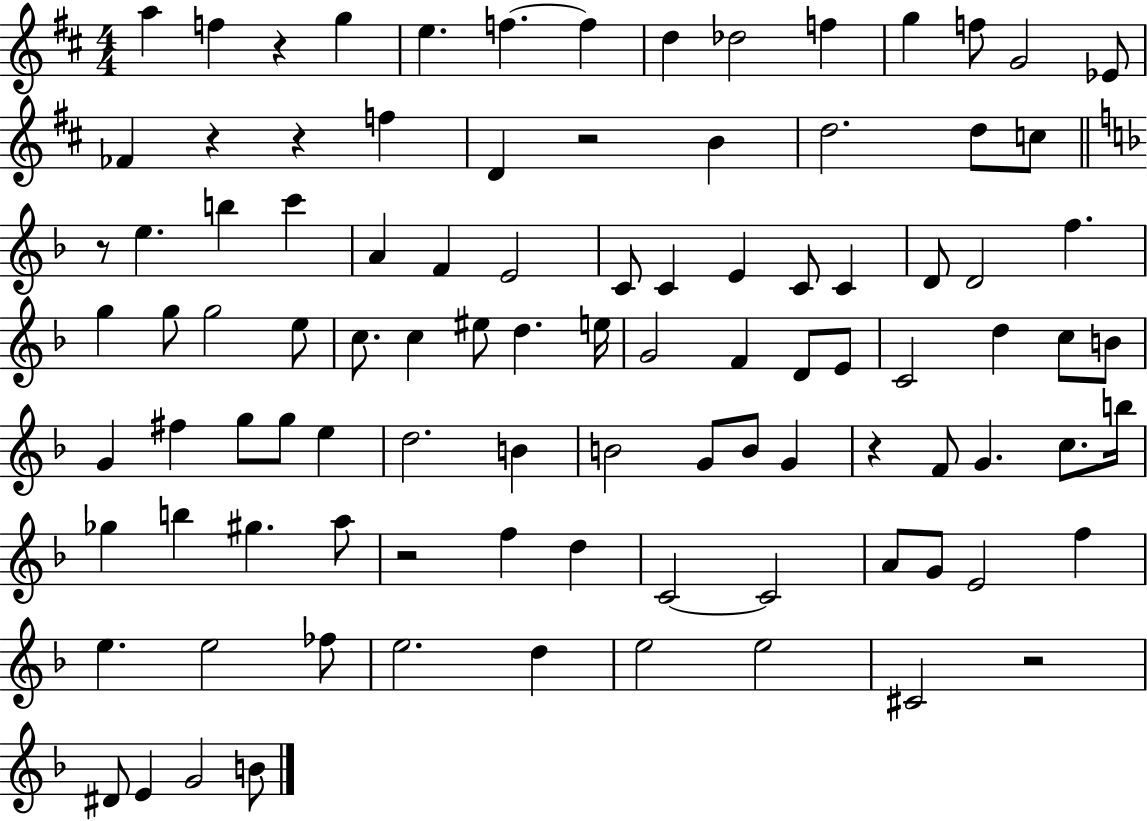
A5/q F5/q R/q G5/q E5/q. F5/q. F5/q D5/q Db5/h F5/q G5/q F5/e G4/h Eb4/e Fb4/q R/q R/q F5/q D4/q R/h B4/q D5/h. D5/e C5/e R/e E5/q. B5/q C6/q A4/q F4/q E4/h C4/e C4/q E4/q C4/e C4/q D4/e D4/h F5/q. G5/q G5/e G5/h E5/e C5/e. C5/q E#5/e D5/q. E5/s G4/h F4/q D4/e E4/e C4/h D5/q C5/e B4/e G4/q F#5/q G5/e G5/e E5/q D5/h. B4/q B4/h G4/e B4/e G4/q R/q F4/e G4/q. C5/e. B5/s Gb5/q B5/q G#5/q. A5/e R/h F5/q D5/q C4/h C4/h A4/e G4/e E4/h F5/q E5/q. E5/h Fb5/e E5/h. D5/q E5/h E5/h C#4/h R/h D#4/e E4/q G4/h B4/e